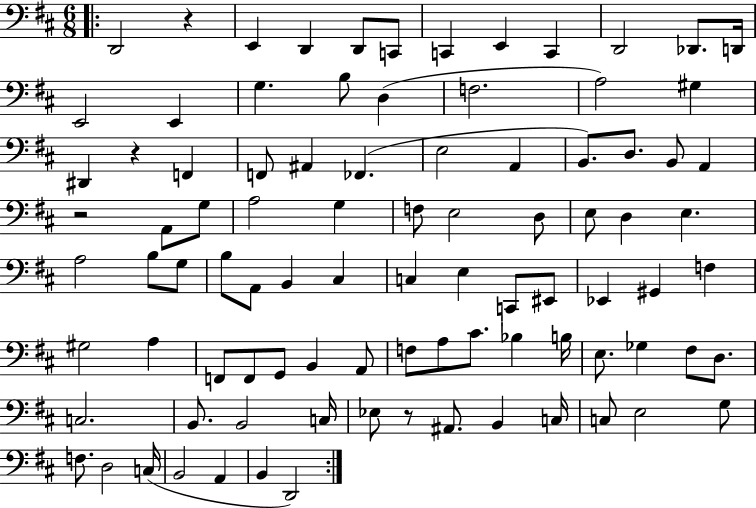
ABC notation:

X:1
T:
M:6/8
L:1/8
K:D clef=bass
|: D,,4 z2 | E,,2 D,,2 D,, =C,, | =C,,2 E,,2 =C,,2 | D,,4 _D,,3/2 =D,,/2 |
E,,4 E,,2 | G,3 B, (D,2 | =F,6 | A,4) ^G,2 |
^D,,2 z2 =F,,2 | =F,, ^A,,2 (_F,,3 | E,4 A,,2 | B,,3/2) D,3/2 B,, A,,2 |
z4 A,, G, | A,4 G,2 | =F, E,4 D, | E, D,2 E,3 |
A,4 B, G, | B, A,, B,,2 C,2 | =C,2 E,2 =C,, ^E,, | _E,,2 ^G,,2 =F,2 |
^G,4 A,2 | =F,, =F,, G,, B,,2 A,, | =F, A, C3/2 _B,2 =B,/2 | E,3/2 _G,2 F, D,3/2 |
=C,6 | B,,3/2 B,,4 =C,/2 | _E, z ^A,,3/2 B,,2 =C,/2 | =C, E,4 G, |
=F,3/2 D,4 (=C,/2 | B,,4 A,,2 | B,,2 D,,4) :|